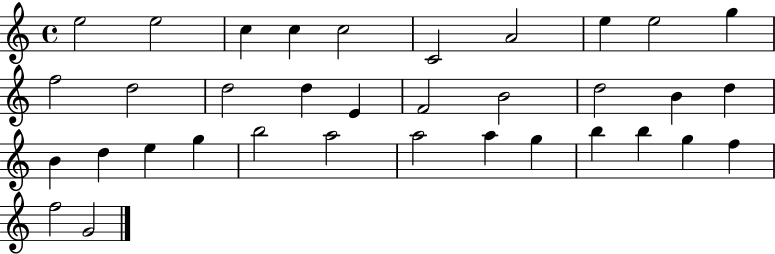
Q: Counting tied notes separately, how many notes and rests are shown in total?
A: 35